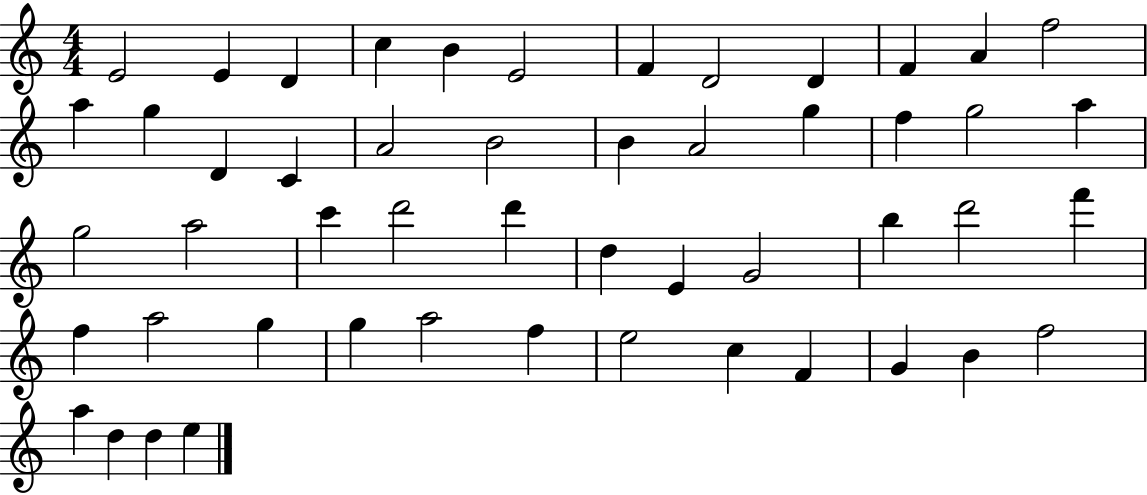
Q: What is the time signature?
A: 4/4